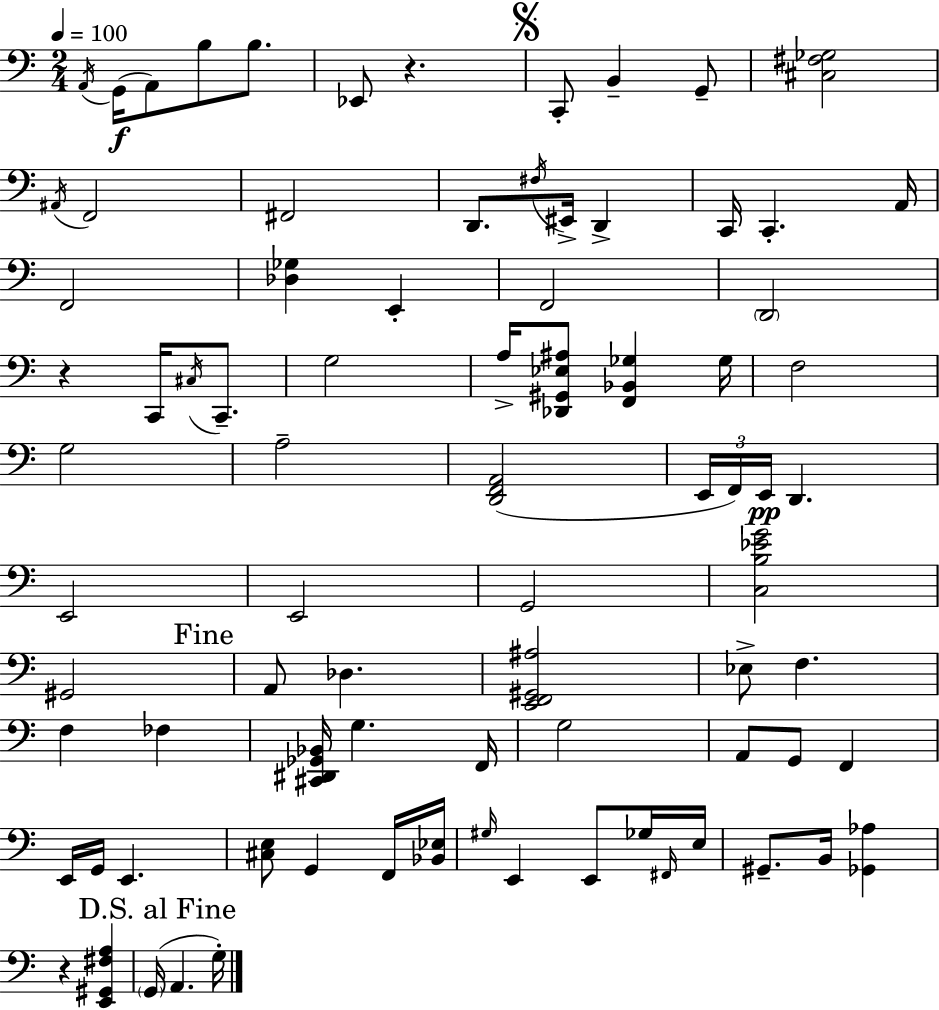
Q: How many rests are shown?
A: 3